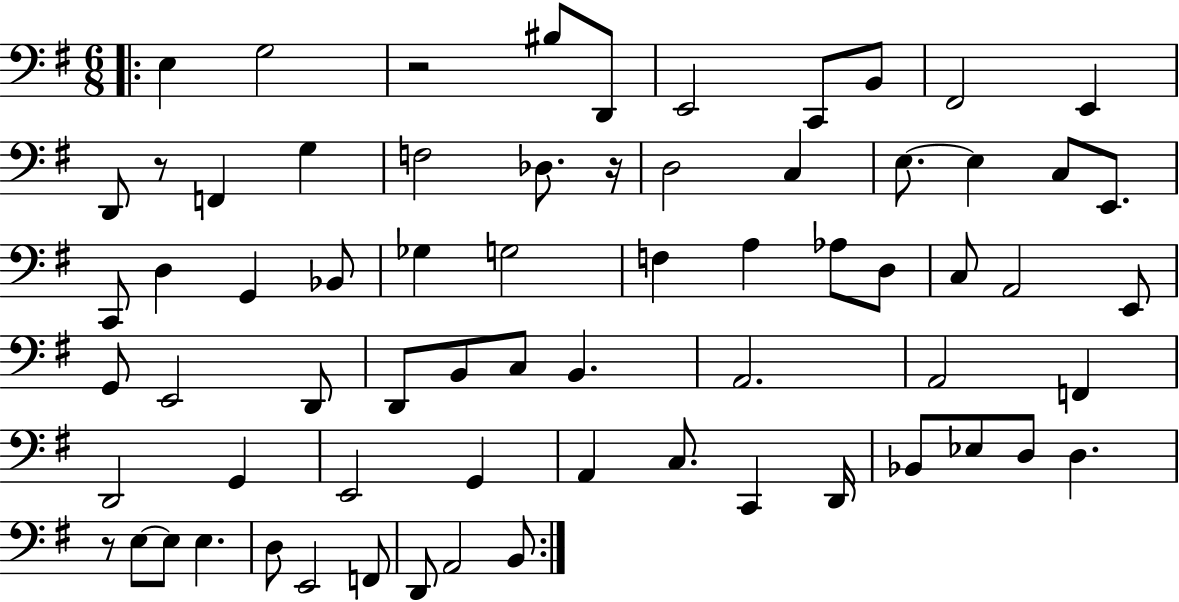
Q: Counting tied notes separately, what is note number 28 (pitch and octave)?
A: A3